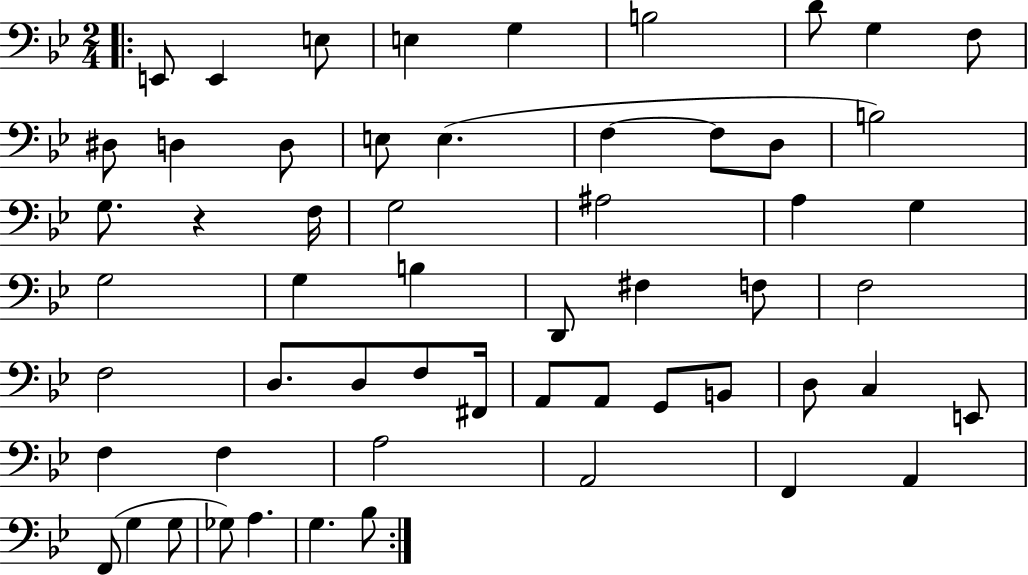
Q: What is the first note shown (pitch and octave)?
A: E2